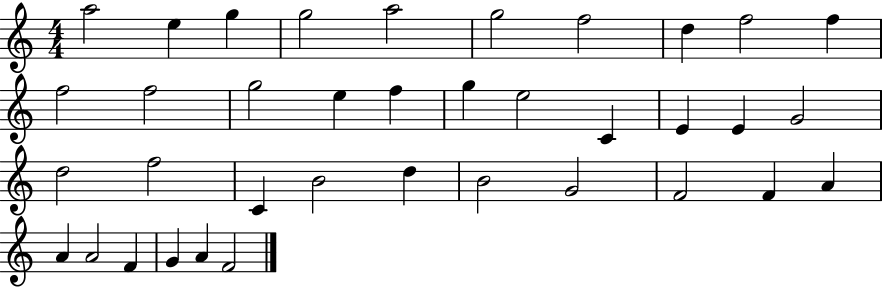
X:1
T:
M:4/4
L:1/8
K:C
a4 e2 g2 | g4 a4 | g4 f4 | d2 f4 f2 |
f4 f4 | g4 e2 f2 | g2 e4 C2 | E2 E2 G4 |
d4 f4 | C2 B4 d2 | B4 G4 | F4 F2 A2 |
A2 A4 F2 | G2 A2 F4 |]